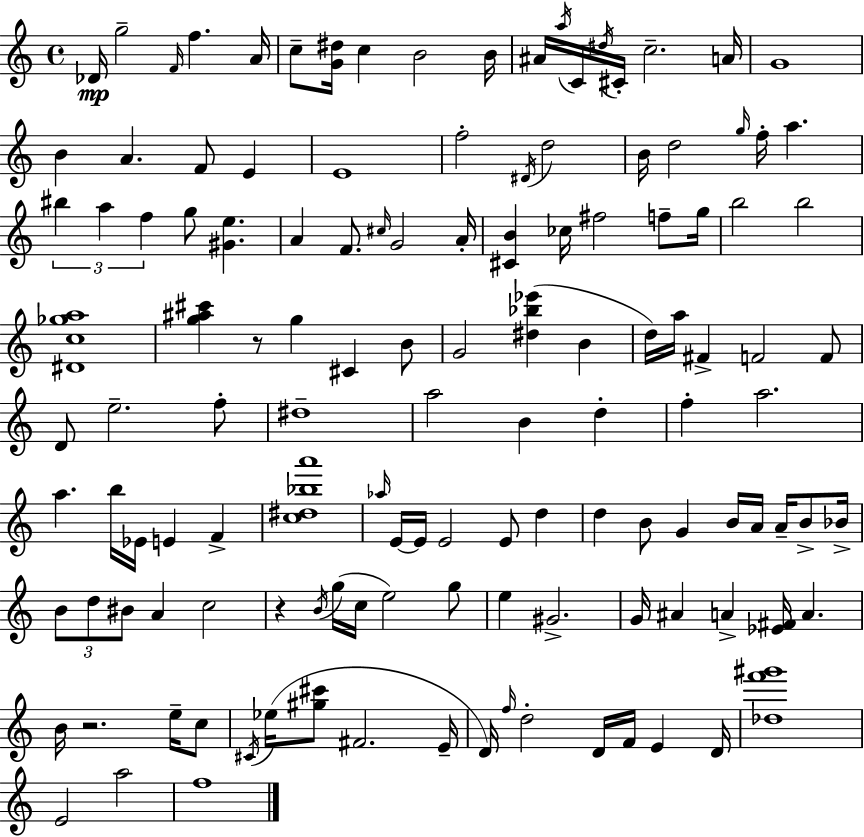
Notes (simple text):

Db4/s G5/h {F4/s} F5/q. A4/s C5/e [G4,D#5]/s C5/q B4/h B4/s A#4/s {A5/s} C4/s {D#5/s} C#4/s C5/h. A4/s G4/w B4/q A4/q. F4/e E4/q E4/w F5/h {D#4/s} D5/h B4/s D5/h {G5/s} F5/s A5/q. 3(B#5/q A5/q F5/q) G5/e [G#4,E5]/q. A4/q F4/e. {C#5/s} G4/h A4/s [C#4,B4]/q Cb5/s F#5/h F5/e G5/s B5/h B5/h [D#4,C5,Gb5,A5]/w [G5,A#5,C#6]/q R/e G5/q C#4/q B4/e G4/h [D#5,Bb5,Eb6]/q B4/q D5/s A5/s F#4/q F4/h F4/e D4/e E5/h. F5/e D#5/w A5/h B4/q D5/q F5/q A5/h. A5/q. B5/s Eb4/s E4/q F4/q [C5,D#5,Bb5,A6]/w {Ab5/s} E4/s E4/s E4/h E4/e D5/q D5/q B4/e G4/q B4/s A4/s A4/s B4/e Bb4/s 3(B4/e D5/e B#4/e) A4/q C5/h R/q {B4/s} G5/s C5/s E5/h G5/e E5/q G#4/h. G4/s A#4/q A4/q [Eb4,F#4]/s A4/q. B4/s R/h. E5/s C5/e {C#4/s} Eb5/s [G#5,C#6]/e F#4/h. E4/s D4/s {F5/s} D5/h D4/s F4/s E4/q D4/s [Db5,F6,G#6]/w E4/h A5/h F5/w